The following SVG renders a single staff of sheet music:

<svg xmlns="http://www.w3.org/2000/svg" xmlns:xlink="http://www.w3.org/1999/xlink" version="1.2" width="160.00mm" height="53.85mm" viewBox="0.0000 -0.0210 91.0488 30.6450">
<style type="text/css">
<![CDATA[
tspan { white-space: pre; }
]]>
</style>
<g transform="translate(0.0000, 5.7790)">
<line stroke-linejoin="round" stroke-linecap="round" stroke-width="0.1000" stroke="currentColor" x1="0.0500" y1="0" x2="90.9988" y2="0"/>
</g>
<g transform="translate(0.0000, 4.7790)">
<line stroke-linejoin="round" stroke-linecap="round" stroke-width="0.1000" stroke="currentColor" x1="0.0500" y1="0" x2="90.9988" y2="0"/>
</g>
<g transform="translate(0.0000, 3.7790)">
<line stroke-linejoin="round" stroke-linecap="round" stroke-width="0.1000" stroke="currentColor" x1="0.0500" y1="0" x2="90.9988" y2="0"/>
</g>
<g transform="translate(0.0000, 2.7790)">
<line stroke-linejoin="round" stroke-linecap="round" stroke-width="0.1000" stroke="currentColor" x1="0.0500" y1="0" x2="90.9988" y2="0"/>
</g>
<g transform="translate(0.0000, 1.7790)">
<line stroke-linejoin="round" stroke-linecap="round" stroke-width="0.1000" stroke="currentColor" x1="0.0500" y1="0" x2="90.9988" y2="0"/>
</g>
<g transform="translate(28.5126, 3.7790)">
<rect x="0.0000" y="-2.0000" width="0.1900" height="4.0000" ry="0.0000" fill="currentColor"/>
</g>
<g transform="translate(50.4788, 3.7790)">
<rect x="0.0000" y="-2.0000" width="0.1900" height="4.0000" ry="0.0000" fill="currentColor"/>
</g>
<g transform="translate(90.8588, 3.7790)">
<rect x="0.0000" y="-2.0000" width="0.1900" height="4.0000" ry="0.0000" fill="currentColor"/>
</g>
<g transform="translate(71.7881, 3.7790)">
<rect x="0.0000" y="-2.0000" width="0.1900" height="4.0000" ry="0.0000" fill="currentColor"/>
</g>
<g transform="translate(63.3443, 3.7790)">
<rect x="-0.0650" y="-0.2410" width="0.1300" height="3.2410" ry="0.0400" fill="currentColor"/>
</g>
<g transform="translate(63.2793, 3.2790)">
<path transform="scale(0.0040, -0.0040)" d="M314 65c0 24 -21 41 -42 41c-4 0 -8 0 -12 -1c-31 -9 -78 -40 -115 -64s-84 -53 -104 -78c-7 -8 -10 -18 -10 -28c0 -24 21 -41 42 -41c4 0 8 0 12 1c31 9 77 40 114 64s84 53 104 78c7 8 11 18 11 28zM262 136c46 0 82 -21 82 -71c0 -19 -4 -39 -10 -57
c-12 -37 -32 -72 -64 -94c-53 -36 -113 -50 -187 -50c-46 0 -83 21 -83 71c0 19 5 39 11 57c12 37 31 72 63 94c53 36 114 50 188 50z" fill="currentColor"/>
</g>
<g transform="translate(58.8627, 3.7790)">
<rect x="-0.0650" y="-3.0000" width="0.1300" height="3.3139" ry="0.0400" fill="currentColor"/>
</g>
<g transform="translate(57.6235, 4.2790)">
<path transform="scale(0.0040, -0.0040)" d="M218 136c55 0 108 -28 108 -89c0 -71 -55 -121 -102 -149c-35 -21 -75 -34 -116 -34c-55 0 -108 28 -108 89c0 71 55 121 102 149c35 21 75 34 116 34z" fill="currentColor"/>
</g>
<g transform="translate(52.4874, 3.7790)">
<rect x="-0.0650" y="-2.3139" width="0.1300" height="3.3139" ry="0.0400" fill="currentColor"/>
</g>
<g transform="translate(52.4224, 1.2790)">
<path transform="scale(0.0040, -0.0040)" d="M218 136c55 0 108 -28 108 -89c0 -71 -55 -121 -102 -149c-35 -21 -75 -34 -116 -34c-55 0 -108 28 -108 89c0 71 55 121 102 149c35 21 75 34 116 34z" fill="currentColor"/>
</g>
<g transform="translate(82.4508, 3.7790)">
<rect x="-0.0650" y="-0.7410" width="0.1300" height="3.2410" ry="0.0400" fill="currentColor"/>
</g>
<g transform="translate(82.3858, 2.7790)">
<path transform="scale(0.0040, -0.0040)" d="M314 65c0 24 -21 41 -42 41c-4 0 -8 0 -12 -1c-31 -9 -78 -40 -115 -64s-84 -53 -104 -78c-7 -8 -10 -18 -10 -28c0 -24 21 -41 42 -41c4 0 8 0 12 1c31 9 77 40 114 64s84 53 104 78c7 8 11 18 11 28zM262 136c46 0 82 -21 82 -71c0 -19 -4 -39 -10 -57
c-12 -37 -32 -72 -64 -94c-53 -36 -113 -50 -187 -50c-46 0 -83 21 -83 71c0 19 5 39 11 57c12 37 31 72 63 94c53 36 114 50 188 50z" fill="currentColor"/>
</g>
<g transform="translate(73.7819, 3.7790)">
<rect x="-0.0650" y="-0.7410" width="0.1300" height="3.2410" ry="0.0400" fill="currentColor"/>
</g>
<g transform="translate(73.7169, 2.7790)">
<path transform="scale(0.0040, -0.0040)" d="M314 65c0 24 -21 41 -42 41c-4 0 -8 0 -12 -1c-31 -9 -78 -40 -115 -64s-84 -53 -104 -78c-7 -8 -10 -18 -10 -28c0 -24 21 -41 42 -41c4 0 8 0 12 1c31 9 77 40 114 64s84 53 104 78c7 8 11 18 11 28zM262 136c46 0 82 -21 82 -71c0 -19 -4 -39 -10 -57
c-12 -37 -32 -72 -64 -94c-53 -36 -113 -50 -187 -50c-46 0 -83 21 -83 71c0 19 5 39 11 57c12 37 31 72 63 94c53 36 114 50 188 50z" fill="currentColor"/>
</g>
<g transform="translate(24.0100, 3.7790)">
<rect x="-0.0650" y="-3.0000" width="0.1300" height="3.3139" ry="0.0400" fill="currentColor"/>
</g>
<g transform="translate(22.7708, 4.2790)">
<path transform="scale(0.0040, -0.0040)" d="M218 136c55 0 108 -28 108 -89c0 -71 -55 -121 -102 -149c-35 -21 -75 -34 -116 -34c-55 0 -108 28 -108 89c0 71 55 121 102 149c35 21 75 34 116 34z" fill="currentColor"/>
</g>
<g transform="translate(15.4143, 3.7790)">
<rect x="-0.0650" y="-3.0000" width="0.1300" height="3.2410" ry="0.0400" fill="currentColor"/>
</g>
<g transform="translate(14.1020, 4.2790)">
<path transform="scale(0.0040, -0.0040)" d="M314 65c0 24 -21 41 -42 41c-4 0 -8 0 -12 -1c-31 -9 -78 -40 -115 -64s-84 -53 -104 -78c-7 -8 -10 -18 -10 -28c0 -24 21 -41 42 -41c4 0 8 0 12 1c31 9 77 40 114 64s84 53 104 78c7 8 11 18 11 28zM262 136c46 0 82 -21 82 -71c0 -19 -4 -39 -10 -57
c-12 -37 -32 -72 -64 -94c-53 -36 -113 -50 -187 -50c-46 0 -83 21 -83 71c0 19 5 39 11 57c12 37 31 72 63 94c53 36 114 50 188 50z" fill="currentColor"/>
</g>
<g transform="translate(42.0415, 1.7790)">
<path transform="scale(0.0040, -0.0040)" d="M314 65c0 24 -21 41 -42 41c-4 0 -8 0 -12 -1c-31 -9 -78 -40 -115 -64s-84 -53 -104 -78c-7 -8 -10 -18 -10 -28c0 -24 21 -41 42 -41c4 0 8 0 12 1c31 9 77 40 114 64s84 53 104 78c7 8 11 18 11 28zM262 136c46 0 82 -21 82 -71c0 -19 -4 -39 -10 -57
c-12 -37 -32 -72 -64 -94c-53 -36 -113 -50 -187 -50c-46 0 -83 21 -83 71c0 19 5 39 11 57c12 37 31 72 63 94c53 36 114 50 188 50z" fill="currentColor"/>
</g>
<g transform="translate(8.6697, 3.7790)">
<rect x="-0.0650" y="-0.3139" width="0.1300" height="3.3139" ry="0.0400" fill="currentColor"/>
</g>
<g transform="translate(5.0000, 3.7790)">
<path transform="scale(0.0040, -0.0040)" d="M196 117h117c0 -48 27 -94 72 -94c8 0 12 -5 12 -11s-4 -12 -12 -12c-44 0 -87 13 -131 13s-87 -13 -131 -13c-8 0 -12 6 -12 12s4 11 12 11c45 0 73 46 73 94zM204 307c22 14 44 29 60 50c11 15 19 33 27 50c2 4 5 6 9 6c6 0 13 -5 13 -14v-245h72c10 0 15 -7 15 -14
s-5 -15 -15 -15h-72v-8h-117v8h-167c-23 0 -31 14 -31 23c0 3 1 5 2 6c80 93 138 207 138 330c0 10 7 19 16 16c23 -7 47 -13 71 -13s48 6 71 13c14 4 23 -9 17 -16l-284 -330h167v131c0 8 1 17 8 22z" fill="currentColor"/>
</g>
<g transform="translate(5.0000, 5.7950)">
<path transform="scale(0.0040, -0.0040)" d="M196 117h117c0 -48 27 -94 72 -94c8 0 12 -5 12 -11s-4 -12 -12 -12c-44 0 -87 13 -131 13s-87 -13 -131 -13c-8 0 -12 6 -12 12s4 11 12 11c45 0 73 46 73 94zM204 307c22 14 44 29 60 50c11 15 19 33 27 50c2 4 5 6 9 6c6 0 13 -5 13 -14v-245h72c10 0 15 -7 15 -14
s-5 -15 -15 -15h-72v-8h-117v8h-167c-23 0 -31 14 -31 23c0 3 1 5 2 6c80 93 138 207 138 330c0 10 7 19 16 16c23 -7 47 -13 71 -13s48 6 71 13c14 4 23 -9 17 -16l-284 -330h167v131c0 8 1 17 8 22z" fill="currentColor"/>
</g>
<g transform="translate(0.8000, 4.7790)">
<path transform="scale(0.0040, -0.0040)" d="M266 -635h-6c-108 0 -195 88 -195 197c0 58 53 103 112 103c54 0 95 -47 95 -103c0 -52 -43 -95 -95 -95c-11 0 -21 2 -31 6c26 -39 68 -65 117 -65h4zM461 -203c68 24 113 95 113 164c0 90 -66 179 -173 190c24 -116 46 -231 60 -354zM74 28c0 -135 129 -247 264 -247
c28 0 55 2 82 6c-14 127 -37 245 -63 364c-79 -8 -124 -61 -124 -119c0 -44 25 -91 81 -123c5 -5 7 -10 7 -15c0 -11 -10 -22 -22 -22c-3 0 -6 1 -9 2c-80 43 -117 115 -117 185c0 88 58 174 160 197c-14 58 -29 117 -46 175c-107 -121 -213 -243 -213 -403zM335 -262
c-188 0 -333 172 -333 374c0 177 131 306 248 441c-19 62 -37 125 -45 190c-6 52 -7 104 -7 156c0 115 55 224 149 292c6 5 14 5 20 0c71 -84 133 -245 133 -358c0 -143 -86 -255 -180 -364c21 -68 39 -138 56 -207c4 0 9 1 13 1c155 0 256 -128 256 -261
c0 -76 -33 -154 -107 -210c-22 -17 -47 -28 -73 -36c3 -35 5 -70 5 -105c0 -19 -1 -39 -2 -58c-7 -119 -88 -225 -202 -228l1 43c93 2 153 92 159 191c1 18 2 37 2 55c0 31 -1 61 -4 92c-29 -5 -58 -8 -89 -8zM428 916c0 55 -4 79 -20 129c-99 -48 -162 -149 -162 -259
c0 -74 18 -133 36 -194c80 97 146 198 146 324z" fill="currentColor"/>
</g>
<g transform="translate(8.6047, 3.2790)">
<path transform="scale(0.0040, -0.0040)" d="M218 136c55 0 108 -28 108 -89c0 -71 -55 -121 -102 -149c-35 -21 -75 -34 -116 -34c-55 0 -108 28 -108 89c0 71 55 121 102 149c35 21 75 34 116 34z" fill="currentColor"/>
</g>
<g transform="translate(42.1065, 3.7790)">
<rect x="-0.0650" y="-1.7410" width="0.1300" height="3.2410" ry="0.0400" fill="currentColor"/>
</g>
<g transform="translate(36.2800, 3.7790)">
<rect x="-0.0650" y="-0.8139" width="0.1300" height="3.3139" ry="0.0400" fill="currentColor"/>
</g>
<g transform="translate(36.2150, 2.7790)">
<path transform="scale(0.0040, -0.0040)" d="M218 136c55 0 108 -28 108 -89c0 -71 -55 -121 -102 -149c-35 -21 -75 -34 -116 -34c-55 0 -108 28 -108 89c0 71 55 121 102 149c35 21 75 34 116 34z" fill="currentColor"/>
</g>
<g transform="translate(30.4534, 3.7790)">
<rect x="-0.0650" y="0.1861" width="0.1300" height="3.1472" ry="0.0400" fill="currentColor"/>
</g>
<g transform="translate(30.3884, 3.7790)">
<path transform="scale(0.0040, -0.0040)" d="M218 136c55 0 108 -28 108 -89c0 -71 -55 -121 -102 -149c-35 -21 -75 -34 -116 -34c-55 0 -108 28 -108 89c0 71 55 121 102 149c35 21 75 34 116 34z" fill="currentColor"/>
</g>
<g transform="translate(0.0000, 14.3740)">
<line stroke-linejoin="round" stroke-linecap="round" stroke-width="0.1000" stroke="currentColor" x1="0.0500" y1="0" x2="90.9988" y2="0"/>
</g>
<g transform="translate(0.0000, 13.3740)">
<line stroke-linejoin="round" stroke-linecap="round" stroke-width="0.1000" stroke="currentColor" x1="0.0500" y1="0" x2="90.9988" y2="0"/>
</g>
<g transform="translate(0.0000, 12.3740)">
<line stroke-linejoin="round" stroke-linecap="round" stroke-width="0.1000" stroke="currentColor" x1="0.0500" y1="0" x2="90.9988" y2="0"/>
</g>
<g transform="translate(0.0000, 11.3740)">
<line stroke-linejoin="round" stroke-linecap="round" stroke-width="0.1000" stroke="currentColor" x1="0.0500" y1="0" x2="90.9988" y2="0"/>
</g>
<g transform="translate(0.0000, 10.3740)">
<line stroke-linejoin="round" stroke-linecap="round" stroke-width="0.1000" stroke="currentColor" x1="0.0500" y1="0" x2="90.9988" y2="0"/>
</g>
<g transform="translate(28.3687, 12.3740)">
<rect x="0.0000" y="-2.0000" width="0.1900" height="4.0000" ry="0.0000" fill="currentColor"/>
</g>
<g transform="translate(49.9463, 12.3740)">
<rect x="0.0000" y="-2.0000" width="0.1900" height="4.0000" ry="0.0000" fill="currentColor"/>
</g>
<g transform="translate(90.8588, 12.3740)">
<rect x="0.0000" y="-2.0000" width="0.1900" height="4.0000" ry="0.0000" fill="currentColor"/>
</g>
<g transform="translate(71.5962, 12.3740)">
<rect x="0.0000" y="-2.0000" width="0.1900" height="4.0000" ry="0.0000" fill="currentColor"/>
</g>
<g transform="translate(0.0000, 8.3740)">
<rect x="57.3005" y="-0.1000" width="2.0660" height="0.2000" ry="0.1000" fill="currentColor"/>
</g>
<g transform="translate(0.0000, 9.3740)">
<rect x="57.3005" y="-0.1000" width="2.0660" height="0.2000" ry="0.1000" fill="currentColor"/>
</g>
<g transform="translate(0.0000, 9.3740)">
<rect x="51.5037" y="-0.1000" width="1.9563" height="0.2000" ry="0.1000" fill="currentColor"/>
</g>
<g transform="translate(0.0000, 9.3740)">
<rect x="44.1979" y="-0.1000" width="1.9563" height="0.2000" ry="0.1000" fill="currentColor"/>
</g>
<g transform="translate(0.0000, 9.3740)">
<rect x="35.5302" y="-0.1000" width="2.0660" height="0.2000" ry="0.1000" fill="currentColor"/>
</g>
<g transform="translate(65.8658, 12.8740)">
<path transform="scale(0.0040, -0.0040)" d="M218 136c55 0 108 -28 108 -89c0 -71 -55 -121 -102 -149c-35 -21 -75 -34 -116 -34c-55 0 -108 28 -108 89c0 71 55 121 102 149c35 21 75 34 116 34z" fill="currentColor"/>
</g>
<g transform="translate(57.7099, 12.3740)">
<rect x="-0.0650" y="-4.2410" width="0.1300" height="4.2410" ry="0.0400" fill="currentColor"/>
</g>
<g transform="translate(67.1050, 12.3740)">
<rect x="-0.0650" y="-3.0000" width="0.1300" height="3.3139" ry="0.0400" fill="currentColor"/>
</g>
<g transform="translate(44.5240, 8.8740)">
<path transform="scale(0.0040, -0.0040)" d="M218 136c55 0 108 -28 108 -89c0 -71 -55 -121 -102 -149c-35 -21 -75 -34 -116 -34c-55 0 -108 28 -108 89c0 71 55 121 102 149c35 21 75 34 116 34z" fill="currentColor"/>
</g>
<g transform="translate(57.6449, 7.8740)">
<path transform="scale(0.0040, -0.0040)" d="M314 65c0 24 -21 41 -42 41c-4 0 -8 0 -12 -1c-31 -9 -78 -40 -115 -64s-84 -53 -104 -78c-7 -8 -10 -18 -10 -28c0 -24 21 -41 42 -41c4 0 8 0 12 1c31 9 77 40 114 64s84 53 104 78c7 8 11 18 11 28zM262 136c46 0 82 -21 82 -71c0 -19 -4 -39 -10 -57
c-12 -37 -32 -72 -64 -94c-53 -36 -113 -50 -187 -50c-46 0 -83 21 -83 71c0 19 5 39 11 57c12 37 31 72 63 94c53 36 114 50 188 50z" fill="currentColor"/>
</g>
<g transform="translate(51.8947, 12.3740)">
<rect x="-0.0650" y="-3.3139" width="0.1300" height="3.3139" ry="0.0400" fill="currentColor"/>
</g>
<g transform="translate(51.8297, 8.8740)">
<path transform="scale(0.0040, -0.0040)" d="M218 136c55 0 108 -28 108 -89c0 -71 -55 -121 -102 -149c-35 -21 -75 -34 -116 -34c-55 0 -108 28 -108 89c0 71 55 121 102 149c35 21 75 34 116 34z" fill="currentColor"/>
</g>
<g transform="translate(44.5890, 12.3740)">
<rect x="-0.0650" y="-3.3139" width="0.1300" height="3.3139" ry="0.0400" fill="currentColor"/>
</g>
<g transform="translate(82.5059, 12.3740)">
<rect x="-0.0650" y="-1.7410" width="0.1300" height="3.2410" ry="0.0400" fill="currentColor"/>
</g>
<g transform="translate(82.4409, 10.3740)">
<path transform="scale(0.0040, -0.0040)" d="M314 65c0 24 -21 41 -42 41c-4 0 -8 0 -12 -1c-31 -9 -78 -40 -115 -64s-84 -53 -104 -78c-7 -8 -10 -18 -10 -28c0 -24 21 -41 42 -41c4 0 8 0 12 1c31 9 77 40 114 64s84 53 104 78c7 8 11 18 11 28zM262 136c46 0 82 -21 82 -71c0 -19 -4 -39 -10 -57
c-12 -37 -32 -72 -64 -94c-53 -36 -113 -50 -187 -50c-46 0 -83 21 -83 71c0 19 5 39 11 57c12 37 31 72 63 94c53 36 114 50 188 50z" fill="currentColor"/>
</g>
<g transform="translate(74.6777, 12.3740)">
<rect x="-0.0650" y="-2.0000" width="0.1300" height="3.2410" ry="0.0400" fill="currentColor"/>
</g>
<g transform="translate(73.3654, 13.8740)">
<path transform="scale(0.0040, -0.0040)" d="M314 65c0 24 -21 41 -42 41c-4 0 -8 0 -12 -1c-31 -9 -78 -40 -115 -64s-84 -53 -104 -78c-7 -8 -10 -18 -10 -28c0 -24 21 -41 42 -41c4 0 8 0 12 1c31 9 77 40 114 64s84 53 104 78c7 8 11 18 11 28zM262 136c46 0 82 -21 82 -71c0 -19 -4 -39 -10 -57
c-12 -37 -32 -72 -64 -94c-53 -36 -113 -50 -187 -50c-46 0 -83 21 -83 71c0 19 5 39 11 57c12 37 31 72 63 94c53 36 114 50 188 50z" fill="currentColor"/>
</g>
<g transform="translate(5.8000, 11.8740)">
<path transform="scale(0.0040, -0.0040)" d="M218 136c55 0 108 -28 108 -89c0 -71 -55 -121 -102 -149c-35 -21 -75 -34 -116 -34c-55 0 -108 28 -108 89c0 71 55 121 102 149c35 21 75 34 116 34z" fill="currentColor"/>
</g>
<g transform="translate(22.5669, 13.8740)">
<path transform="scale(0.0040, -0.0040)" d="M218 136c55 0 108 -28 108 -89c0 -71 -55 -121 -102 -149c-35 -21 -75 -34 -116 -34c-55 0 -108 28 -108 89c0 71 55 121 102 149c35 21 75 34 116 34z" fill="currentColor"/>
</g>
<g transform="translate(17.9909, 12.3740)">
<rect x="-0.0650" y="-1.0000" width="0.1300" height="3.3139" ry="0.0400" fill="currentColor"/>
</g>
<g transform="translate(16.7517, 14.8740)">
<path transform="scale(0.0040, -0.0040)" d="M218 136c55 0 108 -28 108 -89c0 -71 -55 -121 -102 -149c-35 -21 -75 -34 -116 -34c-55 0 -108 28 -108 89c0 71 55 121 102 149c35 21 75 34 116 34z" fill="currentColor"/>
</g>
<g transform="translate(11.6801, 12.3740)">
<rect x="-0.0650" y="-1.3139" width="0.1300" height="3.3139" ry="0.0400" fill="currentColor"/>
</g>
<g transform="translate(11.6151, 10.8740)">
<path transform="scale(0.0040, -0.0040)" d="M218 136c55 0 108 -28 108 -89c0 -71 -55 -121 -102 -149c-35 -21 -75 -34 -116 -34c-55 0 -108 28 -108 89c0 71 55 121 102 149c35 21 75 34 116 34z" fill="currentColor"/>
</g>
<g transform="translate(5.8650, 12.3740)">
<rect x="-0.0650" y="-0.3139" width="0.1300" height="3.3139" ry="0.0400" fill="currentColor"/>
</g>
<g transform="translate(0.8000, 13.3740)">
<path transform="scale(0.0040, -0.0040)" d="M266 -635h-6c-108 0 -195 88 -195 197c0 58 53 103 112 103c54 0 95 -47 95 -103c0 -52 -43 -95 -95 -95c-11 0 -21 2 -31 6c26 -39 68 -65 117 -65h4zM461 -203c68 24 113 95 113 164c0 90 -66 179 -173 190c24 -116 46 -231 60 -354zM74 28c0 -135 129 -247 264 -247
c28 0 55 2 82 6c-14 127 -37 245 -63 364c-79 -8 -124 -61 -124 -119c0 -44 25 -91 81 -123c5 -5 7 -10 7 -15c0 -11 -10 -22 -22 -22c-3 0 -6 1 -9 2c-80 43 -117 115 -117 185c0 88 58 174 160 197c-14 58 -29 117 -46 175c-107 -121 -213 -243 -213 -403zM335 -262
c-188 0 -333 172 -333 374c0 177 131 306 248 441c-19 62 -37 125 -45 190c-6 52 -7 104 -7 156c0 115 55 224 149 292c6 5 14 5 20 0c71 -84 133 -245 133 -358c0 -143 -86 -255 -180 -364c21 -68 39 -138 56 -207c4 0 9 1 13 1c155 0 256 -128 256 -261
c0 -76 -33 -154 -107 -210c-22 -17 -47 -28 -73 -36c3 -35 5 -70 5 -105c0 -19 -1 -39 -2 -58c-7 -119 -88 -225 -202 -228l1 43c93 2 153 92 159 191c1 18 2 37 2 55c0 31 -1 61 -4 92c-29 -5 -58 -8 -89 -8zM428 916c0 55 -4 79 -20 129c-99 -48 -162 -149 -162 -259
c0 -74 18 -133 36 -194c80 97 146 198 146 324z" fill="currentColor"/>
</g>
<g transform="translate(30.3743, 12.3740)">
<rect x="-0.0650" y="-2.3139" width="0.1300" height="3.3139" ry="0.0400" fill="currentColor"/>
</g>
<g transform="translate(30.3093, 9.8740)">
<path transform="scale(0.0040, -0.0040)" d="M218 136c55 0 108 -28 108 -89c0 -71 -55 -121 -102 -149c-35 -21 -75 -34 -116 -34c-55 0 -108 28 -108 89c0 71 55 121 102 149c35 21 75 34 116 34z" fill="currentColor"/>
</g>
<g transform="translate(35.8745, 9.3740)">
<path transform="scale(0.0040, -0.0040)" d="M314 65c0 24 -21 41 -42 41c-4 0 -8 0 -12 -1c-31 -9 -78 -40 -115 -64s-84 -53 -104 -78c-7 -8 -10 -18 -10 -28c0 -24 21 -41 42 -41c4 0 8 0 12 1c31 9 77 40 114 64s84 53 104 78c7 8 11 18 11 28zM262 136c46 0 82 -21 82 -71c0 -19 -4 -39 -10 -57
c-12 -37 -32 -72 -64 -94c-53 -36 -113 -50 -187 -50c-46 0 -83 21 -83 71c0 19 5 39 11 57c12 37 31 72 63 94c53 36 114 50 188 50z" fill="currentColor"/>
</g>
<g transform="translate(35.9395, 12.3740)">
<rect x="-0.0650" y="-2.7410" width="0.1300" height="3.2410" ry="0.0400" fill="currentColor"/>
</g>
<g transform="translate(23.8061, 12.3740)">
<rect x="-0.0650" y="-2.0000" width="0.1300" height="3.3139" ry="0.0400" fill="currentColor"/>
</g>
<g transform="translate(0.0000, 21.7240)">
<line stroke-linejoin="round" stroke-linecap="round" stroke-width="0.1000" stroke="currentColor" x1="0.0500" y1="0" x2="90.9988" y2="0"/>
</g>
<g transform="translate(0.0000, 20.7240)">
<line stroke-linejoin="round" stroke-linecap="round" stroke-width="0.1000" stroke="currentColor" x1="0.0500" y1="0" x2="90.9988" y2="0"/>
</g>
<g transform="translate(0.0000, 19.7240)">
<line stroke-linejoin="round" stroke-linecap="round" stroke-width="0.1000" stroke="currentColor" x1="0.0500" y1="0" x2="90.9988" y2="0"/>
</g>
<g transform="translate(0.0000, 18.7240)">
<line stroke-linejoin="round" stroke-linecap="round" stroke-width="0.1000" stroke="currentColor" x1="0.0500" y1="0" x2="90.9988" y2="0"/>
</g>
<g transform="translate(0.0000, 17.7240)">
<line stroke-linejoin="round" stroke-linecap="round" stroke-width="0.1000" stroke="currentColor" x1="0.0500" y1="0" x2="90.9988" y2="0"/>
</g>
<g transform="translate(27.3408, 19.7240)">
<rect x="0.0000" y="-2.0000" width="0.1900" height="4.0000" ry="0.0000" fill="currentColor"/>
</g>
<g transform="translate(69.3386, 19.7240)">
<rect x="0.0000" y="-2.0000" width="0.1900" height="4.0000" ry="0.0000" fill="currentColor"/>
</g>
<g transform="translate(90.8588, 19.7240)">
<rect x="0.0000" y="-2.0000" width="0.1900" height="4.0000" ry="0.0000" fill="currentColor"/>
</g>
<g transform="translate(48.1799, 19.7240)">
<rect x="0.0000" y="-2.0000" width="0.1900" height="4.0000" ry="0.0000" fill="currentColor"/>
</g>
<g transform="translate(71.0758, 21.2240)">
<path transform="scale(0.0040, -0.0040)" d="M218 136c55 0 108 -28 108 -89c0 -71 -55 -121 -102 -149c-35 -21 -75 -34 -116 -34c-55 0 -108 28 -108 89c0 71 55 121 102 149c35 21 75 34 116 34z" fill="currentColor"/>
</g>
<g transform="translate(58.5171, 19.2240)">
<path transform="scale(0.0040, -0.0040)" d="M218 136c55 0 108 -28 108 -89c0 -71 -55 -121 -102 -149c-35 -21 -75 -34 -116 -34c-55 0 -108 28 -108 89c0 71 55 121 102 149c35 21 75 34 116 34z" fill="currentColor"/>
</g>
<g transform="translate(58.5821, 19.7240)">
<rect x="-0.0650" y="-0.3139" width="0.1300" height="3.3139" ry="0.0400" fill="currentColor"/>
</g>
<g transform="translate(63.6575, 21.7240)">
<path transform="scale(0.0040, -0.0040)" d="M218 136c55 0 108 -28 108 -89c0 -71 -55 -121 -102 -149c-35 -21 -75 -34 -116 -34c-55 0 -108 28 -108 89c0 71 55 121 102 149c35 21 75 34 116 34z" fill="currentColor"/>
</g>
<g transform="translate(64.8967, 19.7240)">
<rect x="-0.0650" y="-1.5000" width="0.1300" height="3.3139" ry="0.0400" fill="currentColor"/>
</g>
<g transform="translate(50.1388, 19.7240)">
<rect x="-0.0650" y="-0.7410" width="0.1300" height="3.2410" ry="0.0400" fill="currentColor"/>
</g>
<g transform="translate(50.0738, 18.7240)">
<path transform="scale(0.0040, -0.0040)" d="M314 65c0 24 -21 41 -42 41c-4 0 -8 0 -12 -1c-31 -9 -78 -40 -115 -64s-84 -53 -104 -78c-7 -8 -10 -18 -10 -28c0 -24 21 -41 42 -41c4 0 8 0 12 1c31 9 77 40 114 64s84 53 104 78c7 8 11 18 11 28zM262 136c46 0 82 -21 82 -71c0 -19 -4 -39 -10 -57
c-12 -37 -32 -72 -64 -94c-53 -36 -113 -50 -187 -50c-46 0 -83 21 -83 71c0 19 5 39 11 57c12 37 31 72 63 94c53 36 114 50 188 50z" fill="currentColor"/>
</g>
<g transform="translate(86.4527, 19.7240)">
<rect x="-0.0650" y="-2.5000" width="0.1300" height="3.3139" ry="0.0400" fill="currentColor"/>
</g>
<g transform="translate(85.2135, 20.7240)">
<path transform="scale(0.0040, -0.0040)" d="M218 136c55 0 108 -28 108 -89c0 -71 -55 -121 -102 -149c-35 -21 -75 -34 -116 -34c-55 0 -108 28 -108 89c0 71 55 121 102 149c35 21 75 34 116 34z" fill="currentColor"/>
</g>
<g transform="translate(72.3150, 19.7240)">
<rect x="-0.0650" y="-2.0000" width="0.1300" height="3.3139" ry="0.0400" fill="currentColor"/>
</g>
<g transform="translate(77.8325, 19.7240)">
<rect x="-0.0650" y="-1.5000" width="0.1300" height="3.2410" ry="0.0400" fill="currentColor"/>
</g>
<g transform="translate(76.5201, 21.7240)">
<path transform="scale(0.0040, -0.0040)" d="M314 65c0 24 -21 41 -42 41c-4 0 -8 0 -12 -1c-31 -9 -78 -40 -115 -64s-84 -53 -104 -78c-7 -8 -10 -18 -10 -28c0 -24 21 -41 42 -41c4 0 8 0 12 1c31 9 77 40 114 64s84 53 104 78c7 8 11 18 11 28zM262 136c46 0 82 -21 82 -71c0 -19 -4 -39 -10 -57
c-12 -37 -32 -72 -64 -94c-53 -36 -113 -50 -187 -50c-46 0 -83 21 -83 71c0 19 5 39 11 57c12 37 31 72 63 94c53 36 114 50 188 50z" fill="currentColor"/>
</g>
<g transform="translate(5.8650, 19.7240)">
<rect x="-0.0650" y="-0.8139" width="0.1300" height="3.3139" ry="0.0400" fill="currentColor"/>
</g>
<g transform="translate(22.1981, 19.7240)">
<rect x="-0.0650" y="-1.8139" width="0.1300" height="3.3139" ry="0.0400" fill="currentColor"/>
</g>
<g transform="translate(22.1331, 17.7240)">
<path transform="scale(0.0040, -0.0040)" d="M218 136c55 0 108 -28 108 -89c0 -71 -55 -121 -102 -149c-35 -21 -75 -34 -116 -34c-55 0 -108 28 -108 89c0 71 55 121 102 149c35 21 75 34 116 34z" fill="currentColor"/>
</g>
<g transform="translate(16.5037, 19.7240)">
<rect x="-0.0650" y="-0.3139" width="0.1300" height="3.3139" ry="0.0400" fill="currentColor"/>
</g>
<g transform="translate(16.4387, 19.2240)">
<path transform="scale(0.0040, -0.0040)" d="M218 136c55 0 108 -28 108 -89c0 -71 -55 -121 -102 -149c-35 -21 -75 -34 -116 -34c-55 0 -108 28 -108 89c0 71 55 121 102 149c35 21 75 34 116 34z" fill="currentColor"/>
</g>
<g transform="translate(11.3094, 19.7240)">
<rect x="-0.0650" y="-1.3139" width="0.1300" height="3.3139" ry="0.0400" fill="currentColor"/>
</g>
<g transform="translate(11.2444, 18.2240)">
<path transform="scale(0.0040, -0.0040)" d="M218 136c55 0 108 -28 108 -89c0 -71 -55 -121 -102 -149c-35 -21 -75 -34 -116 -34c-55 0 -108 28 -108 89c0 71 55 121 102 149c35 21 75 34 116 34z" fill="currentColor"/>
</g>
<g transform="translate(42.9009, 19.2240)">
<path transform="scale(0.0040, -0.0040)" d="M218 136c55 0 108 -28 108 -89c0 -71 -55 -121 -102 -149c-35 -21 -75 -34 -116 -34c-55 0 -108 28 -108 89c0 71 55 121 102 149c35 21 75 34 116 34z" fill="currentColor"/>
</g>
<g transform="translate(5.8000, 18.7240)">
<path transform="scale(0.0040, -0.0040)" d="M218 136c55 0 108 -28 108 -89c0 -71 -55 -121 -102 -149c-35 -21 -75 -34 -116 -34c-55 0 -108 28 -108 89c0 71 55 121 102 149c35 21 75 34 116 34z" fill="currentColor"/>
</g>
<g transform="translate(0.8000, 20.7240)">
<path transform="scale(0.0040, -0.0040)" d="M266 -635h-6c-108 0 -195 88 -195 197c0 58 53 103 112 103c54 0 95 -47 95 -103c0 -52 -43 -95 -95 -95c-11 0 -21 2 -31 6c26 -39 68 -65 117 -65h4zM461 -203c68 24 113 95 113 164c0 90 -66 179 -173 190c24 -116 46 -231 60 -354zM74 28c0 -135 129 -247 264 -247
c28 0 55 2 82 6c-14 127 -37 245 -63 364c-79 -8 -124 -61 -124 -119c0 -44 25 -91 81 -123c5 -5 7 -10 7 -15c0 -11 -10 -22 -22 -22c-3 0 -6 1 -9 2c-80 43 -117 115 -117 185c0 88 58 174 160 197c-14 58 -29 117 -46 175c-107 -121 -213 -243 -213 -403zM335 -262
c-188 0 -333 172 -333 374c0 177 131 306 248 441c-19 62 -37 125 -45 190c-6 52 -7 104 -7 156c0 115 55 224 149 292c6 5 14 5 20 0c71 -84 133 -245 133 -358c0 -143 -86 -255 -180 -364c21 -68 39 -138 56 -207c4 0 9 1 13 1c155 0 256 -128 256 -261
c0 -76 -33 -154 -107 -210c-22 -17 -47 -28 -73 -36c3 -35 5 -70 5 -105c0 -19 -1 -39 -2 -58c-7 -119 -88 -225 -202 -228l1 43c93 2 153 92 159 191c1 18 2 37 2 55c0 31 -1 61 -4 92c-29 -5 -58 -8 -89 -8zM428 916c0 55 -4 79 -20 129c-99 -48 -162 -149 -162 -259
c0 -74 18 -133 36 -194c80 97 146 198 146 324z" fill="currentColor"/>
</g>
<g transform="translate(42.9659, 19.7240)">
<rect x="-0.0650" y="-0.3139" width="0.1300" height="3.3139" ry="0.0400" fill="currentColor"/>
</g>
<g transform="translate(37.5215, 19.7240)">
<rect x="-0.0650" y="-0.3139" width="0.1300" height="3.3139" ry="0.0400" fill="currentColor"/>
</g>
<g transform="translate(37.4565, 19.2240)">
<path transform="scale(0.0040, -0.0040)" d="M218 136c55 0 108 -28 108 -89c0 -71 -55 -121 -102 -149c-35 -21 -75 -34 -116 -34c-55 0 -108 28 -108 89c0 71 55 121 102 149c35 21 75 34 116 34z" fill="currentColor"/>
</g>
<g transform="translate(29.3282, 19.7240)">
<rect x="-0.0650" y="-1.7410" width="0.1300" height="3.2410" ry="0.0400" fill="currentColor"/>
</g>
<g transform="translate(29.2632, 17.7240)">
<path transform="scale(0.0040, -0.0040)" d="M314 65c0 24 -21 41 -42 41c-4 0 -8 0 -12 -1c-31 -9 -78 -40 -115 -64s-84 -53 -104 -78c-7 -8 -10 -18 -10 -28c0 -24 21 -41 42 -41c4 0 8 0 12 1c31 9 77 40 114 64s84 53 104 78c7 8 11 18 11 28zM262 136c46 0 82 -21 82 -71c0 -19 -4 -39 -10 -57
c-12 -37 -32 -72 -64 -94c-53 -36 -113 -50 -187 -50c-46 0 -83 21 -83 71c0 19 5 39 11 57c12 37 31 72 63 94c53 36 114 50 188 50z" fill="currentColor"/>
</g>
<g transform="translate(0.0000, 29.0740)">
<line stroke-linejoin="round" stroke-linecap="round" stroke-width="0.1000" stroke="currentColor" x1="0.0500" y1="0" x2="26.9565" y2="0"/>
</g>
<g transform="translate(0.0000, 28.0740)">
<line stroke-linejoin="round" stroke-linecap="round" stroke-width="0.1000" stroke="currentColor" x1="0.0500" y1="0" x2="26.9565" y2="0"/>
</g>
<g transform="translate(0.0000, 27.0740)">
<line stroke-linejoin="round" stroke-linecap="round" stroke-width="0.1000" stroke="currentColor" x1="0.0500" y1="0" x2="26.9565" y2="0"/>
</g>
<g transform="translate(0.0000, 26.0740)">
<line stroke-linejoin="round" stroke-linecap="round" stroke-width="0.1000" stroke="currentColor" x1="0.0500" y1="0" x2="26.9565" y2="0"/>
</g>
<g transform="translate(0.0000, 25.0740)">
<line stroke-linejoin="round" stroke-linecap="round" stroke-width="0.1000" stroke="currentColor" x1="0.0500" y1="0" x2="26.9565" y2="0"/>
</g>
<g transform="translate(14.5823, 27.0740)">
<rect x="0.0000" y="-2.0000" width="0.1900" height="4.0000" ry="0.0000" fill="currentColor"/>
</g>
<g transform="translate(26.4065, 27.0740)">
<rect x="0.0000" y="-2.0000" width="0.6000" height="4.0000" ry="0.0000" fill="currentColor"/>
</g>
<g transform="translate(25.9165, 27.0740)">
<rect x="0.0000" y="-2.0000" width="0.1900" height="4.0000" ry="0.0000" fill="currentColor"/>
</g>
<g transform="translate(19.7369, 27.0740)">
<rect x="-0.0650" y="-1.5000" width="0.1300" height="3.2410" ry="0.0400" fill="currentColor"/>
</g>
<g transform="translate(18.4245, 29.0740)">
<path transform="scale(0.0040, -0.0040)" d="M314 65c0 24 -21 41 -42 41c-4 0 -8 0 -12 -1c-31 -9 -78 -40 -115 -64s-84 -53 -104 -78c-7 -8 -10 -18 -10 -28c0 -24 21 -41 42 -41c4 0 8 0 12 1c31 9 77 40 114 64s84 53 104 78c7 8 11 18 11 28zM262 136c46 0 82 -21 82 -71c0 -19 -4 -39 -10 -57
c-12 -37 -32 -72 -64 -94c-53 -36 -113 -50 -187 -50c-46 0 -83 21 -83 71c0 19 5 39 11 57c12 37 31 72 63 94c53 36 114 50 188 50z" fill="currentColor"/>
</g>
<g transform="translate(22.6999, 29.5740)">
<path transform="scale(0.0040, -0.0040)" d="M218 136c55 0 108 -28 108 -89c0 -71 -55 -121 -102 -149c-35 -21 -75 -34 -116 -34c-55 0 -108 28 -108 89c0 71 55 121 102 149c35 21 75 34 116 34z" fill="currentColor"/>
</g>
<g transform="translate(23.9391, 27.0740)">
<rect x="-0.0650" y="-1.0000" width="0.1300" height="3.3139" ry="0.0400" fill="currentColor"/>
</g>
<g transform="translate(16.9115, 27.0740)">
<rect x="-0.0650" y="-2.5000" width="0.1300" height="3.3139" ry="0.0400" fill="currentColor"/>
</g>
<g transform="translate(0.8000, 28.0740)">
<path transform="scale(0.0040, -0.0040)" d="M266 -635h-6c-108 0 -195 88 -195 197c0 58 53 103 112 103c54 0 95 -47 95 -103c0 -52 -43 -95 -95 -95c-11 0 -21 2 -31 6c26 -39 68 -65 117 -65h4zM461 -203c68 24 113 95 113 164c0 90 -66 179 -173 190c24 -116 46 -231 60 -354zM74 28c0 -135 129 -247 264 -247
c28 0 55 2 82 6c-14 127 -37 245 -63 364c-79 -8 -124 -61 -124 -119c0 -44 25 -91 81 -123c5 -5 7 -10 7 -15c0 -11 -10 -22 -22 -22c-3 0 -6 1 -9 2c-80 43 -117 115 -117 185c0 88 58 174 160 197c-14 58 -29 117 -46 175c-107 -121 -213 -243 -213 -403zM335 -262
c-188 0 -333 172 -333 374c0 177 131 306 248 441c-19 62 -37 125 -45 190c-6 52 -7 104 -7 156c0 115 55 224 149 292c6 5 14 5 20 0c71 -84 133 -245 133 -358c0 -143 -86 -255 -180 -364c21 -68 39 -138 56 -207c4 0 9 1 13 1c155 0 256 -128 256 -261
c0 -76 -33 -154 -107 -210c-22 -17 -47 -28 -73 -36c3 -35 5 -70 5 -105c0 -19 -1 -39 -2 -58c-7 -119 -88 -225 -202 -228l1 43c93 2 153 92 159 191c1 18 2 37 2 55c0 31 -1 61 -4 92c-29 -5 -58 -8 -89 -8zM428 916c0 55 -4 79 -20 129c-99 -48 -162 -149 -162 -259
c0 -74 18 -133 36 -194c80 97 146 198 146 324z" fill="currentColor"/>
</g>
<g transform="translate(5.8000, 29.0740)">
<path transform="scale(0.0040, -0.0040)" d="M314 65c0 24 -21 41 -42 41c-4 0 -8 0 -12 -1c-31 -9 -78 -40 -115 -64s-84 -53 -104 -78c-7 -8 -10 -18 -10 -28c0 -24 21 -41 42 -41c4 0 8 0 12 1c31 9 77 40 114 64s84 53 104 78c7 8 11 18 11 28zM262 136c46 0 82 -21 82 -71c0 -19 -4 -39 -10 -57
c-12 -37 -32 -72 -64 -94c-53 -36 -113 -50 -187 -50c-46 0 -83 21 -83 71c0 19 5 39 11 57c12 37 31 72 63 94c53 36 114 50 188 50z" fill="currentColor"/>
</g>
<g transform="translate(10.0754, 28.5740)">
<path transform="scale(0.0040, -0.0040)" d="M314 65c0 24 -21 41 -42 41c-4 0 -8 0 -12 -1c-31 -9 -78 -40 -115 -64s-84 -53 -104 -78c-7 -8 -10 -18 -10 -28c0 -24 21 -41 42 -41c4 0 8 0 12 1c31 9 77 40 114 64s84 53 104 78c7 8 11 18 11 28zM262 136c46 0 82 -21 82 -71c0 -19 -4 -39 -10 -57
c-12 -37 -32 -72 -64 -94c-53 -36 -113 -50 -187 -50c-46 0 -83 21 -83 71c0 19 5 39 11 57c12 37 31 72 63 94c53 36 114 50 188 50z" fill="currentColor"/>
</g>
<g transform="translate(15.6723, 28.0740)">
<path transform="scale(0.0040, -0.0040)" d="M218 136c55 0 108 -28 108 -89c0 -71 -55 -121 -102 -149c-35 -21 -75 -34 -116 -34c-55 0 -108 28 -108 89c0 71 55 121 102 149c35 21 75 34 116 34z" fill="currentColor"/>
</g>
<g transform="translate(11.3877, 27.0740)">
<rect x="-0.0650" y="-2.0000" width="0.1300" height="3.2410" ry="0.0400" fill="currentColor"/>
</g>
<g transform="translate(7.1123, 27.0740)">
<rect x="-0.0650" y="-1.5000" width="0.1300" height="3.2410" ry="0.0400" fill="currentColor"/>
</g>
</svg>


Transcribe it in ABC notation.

X:1
T:
M:4/4
L:1/8
K:C
c2 A4 A2 | B2 d2 f4 | g2 A2 c4 | d4 d4 |
c2 e2 D2 F2 | g2 a4 b2 | b2 d'4 A2 | F4 f4 |
d2 e2 c2 f2 | f4 c2 c2 | d4 c2 E2 | F2 E4 G2 |
E4 F4 | G2 E4 D2 |]